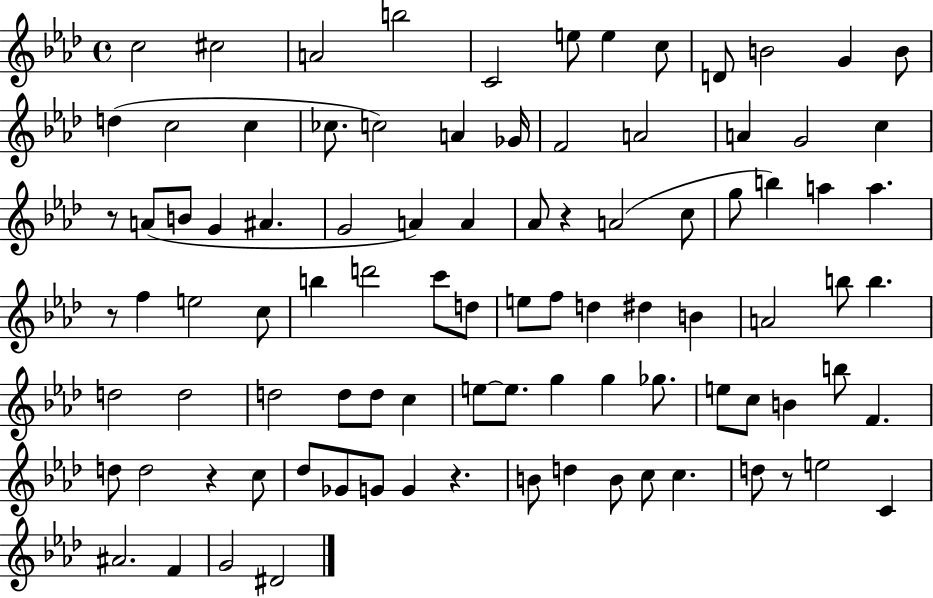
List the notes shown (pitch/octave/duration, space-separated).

C5/h C#5/h A4/h B5/h C4/h E5/e E5/q C5/e D4/e B4/h G4/q B4/e D5/q C5/h C5/q Cb5/e. C5/h A4/q Gb4/s F4/h A4/h A4/q G4/h C5/q R/e A4/e B4/e G4/q A#4/q. G4/h A4/q A4/q Ab4/e R/q A4/h C5/e G5/e B5/q A5/q A5/q. R/e F5/q E5/h C5/e B5/q D6/h C6/e D5/e E5/e F5/e D5/q D#5/q B4/q A4/h B5/e B5/q. D5/h D5/h D5/h D5/e D5/e C5/q E5/e E5/e. G5/q G5/q Gb5/e. E5/e C5/e B4/q B5/e F4/q. D5/e D5/h R/q C5/e Db5/e Gb4/e G4/e G4/q R/q. B4/e D5/q B4/e C5/e C5/q. D5/e R/e E5/h C4/q A#4/h. F4/q G4/h D#4/h